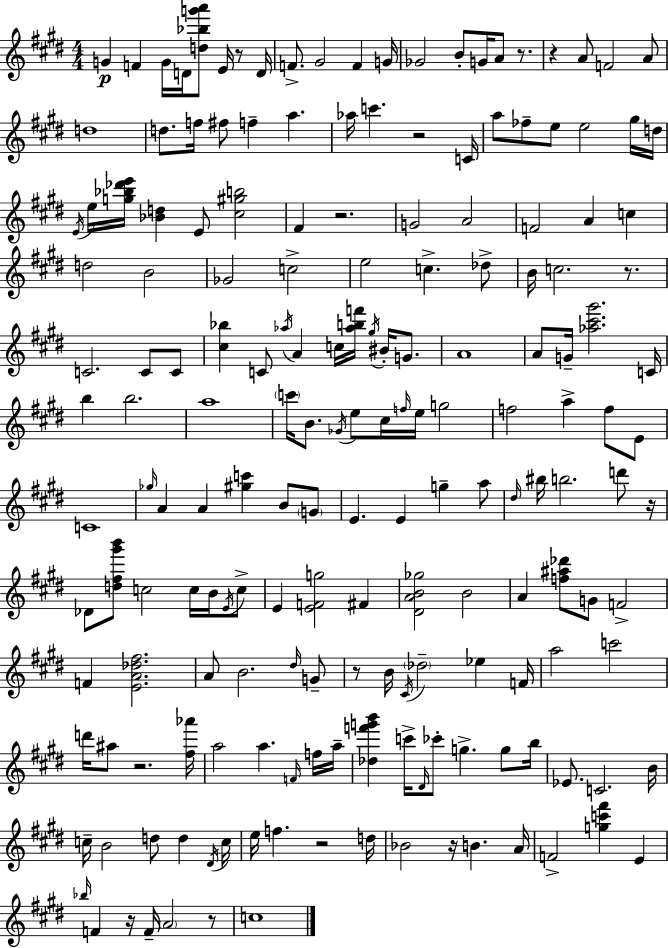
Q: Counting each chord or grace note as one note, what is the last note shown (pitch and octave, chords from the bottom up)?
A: C5